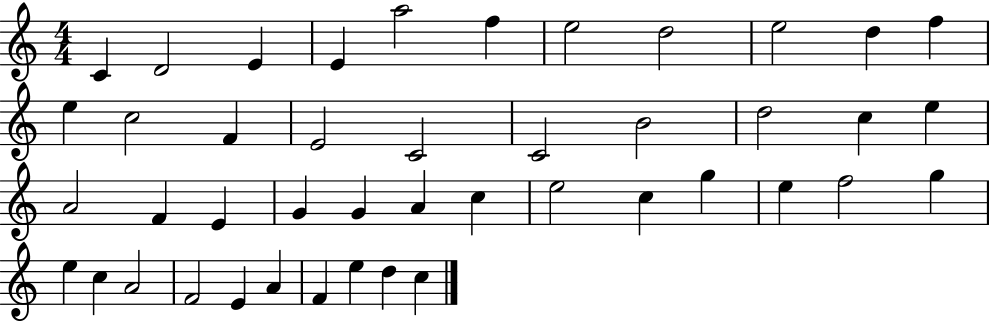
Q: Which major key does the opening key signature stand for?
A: C major